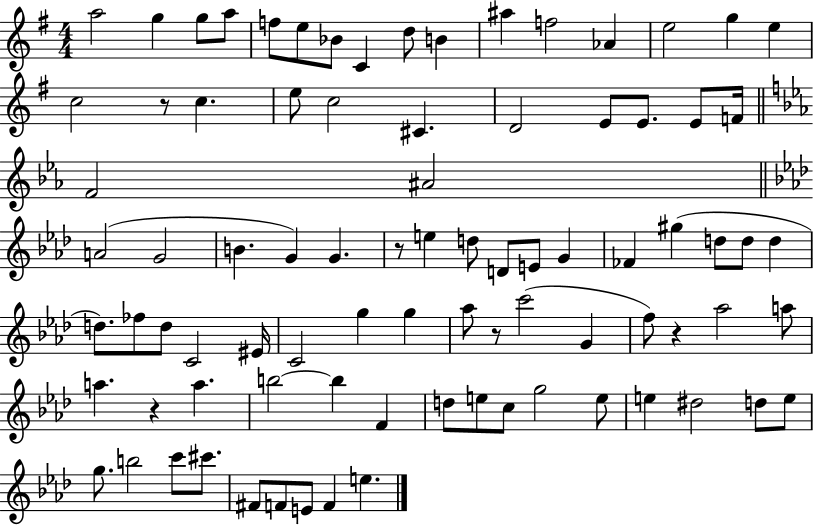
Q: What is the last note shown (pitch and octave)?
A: E5